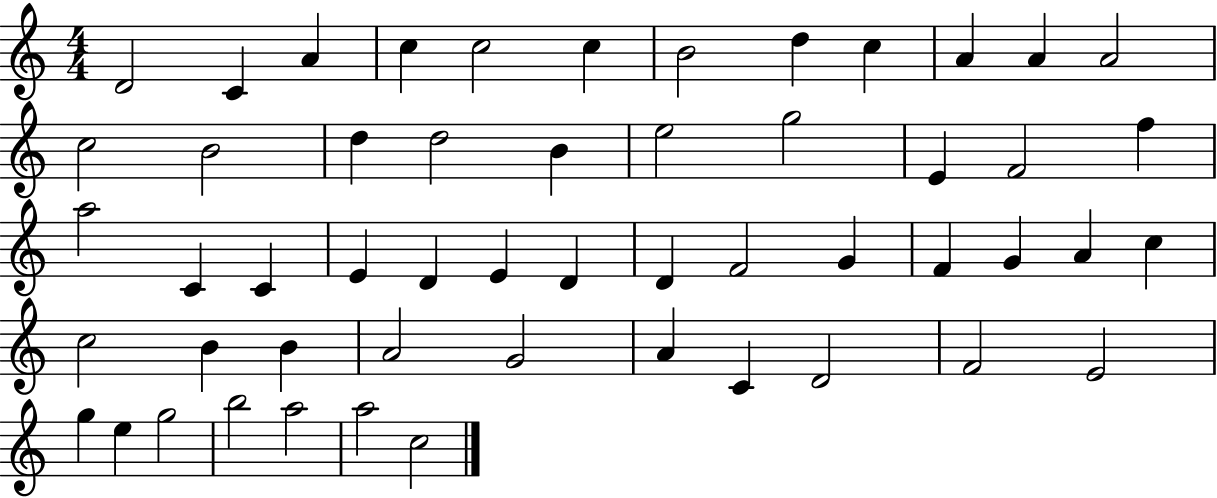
D4/h C4/q A4/q C5/q C5/h C5/q B4/h D5/q C5/q A4/q A4/q A4/h C5/h B4/h D5/q D5/h B4/q E5/h G5/h E4/q F4/h F5/q A5/h C4/q C4/q E4/q D4/q E4/q D4/q D4/q F4/h G4/q F4/q G4/q A4/q C5/q C5/h B4/q B4/q A4/h G4/h A4/q C4/q D4/h F4/h E4/h G5/q E5/q G5/h B5/h A5/h A5/h C5/h